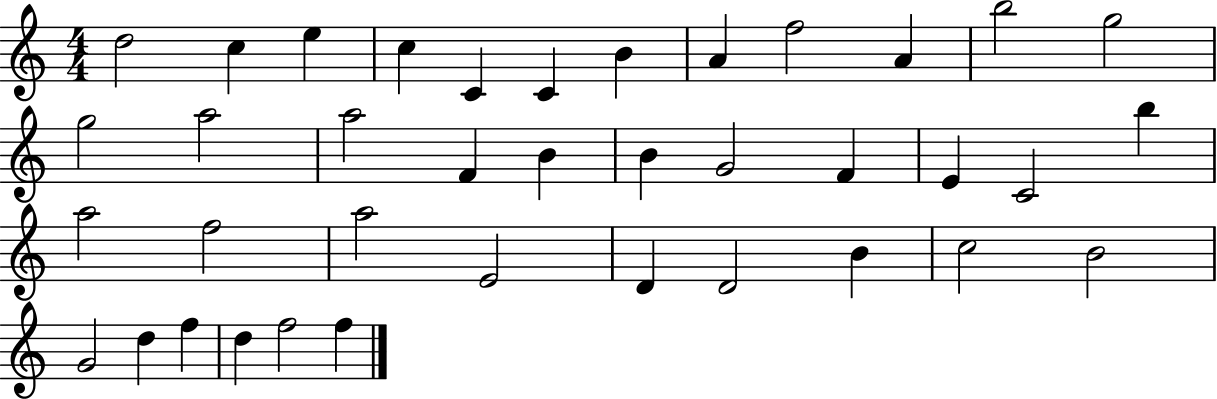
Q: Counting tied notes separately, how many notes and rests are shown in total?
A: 38